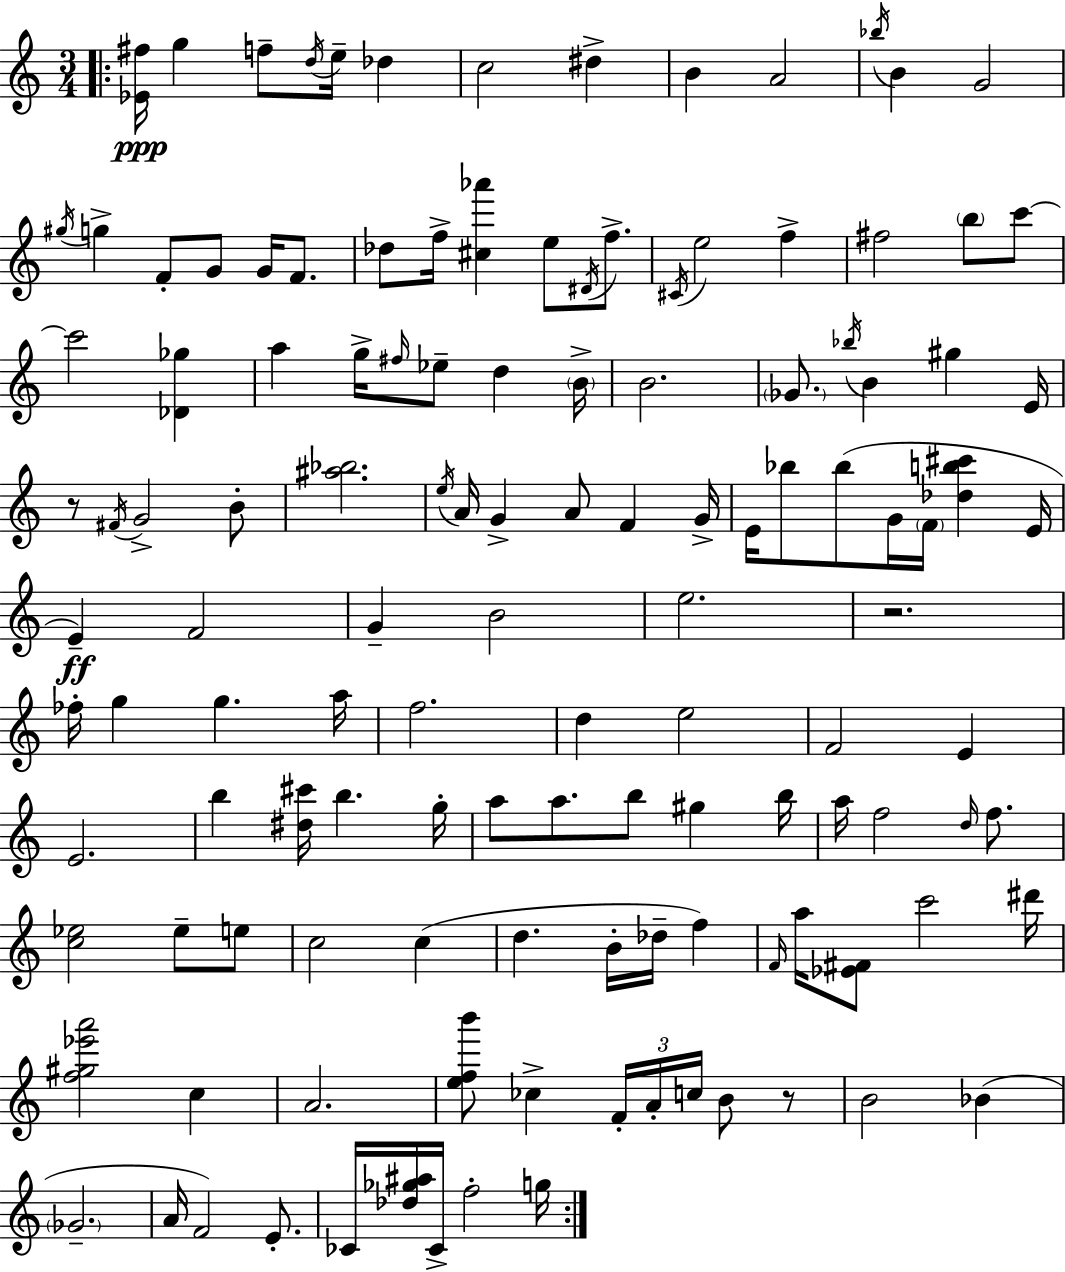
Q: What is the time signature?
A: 3/4